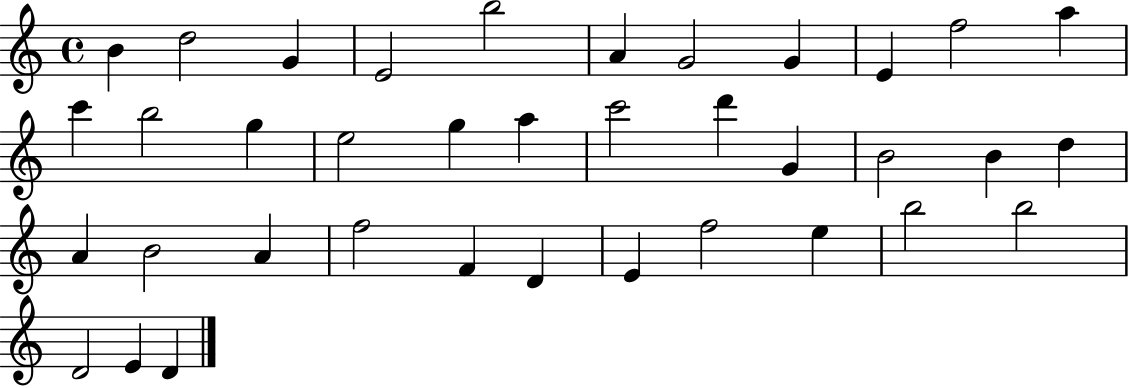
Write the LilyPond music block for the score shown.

{
  \clef treble
  \time 4/4
  \defaultTimeSignature
  \key c \major
  b'4 d''2 g'4 | e'2 b''2 | a'4 g'2 g'4 | e'4 f''2 a''4 | \break c'''4 b''2 g''4 | e''2 g''4 a''4 | c'''2 d'''4 g'4 | b'2 b'4 d''4 | \break a'4 b'2 a'4 | f''2 f'4 d'4 | e'4 f''2 e''4 | b''2 b''2 | \break d'2 e'4 d'4 | \bar "|."
}